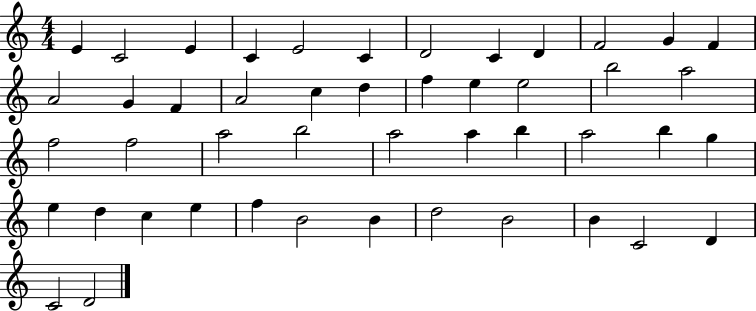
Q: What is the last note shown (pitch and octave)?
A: D4